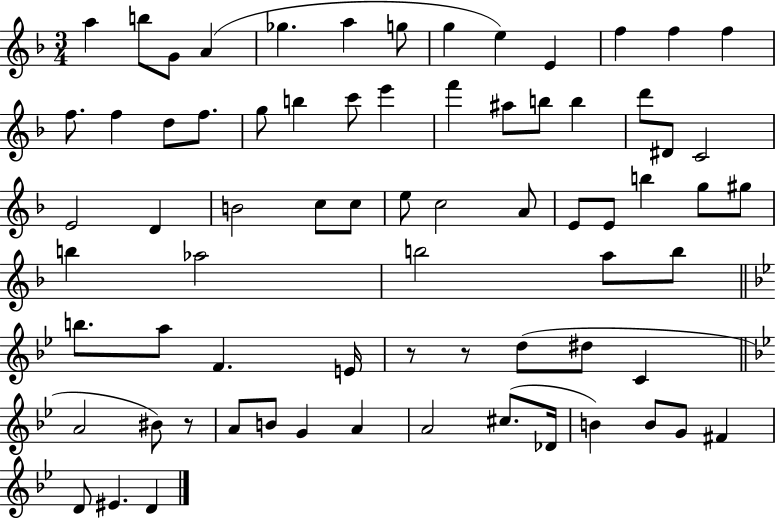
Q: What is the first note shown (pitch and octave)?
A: A5